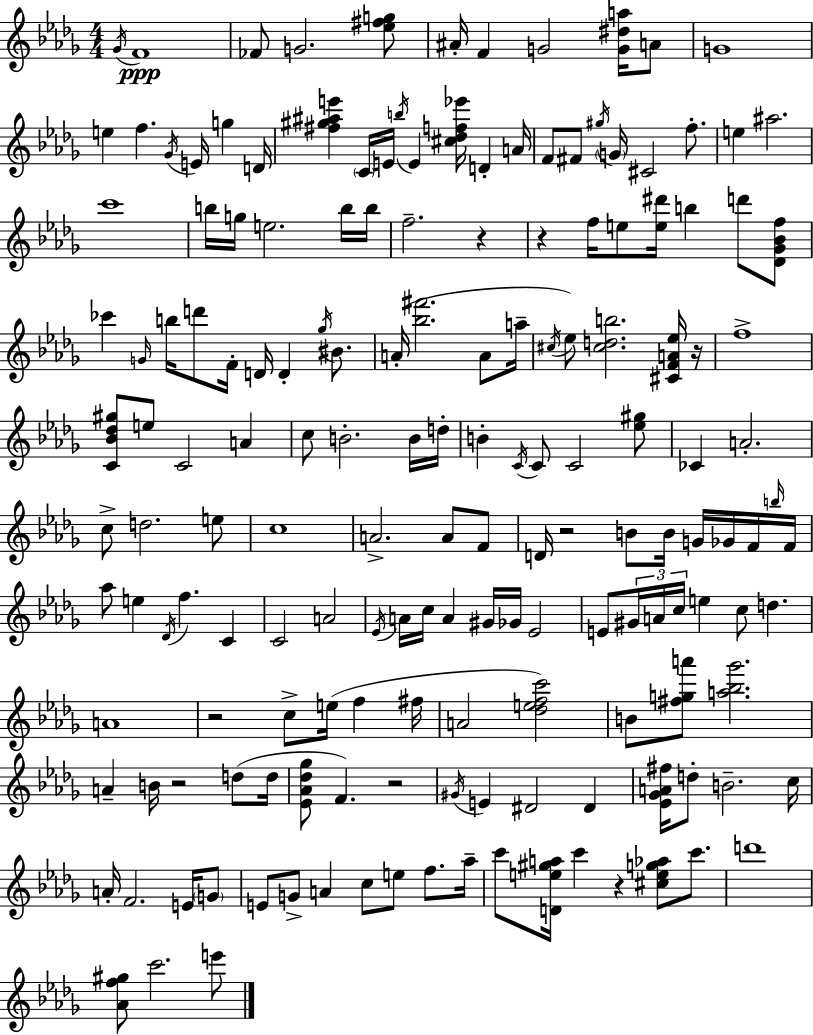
{Gb4/s} F4/w Fb4/e G4/h. [Eb5,F#5,G5]/e A#4/s F4/q G4/h [G4,D#5,A5]/s A4/e G4/w E5/q F5/q. {Gb4/s} E4/s G5/q D4/s [F#5,G#5,A#5,E6]/q C4/s E4/s {B5/s} E4/q [C#5,Db5,F5,Eb6]/s D4/q A4/s F4/e F#4/e {G#5/s} G4/s C#4/h F5/e. E5/q A#5/h. C6/w B5/s G5/s E5/h. B5/s B5/s F5/h. R/q R/q F5/s E5/e [E5,D#6]/s B5/q D6/e [Db4,Gb4,Bb4,F5]/e Cb6/q {G4/s} B5/s D6/e F4/s D4/s D4/q {Gb5/s} B#4/e. A4/s [Bb5,F#6]/h. A4/e A5/s {C#5/s} Eb5/e [C#5,D5,B5]/h. [C#4,F4,A4,Eb5]/s R/s F5/w [C4,Bb4,Db5,G#5]/e E5/e C4/h A4/q C5/e B4/h. B4/s D5/s B4/q {C4/s} C4/e C4/h [Eb5,G#5]/e Cb4/q A4/h. C5/e D5/h. E5/e C5/w A4/h. A4/e F4/e D4/s R/h B4/e B4/s G4/s Gb4/s F4/s {B5/s} F4/s Ab5/e E5/q {Db4/s} F5/q. C4/q C4/h A4/h {Eb4/s} A4/s C5/s A4/q G#4/s Gb4/s Eb4/h E4/e 3(G#4/s A4/s C5/s) E5/q C5/e D5/q. A4/w R/h C5/e E5/s F5/q F#5/s A4/h [Db5,E5,F5,C6]/h B4/e [F#5,G5,A6]/e [A5,Bb5,Gb6]/h. A4/q B4/s R/h D5/e D5/s [Eb4,Ab4,Db5,Gb5]/e F4/q. R/h {G#4/s} E4/q D#4/h D#4/q [Eb4,Gb4,A4,F#5]/s D5/e B4/h. C5/s A4/s F4/h. E4/s G4/e E4/e G4/e A4/q C5/e E5/e F5/e. Ab5/s C6/e [D4,E5,G#5,A5]/s C6/q R/q [C#5,E5,G5,Ab5]/e C6/e. D6/w [Ab4,F5,G#5]/e C6/h. E6/e